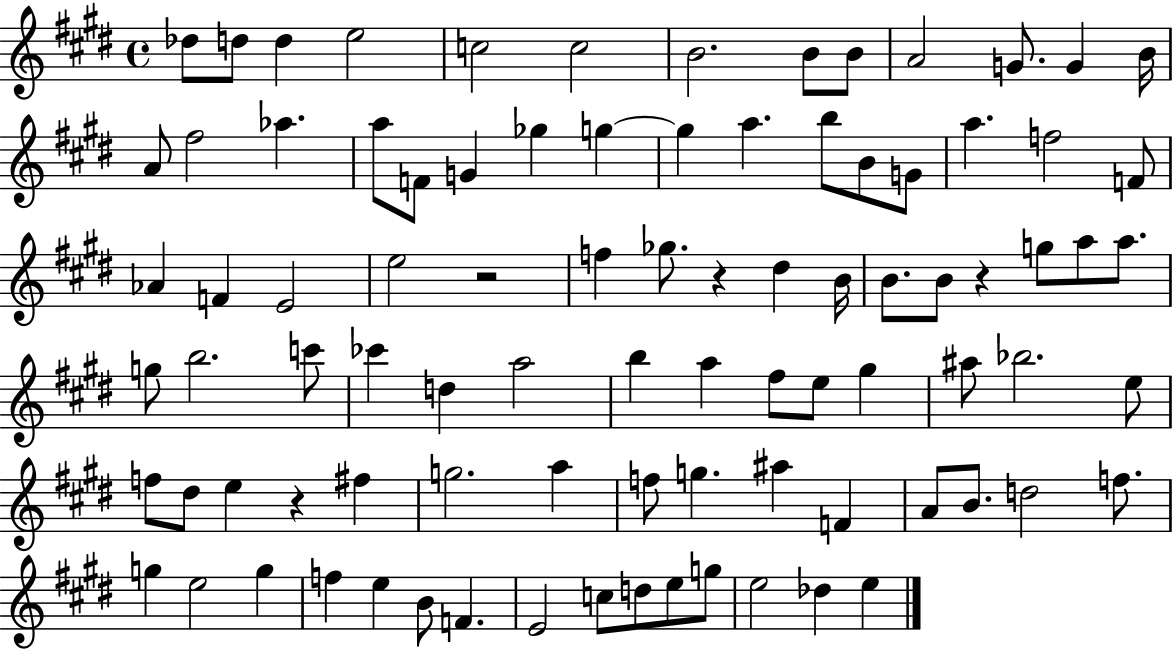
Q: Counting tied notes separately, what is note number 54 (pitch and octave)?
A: A#5